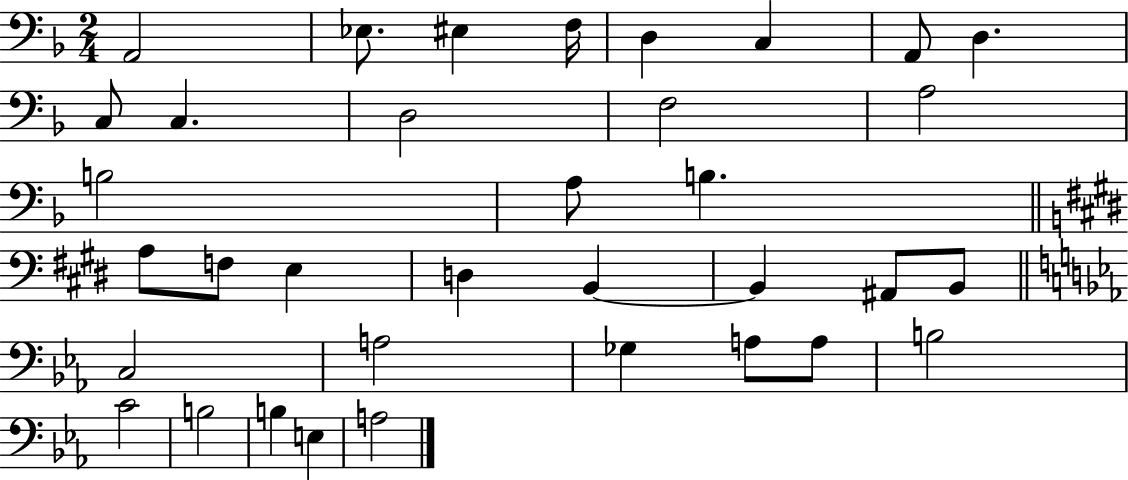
A2/h Eb3/e. E#3/q F3/s D3/q C3/q A2/e D3/q. C3/e C3/q. D3/h F3/h A3/h B3/h A3/e B3/q. A3/e F3/e E3/q D3/q B2/q B2/q A#2/e B2/e C3/h A3/h Gb3/q A3/e A3/e B3/h C4/h B3/h B3/q E3/q A3/h